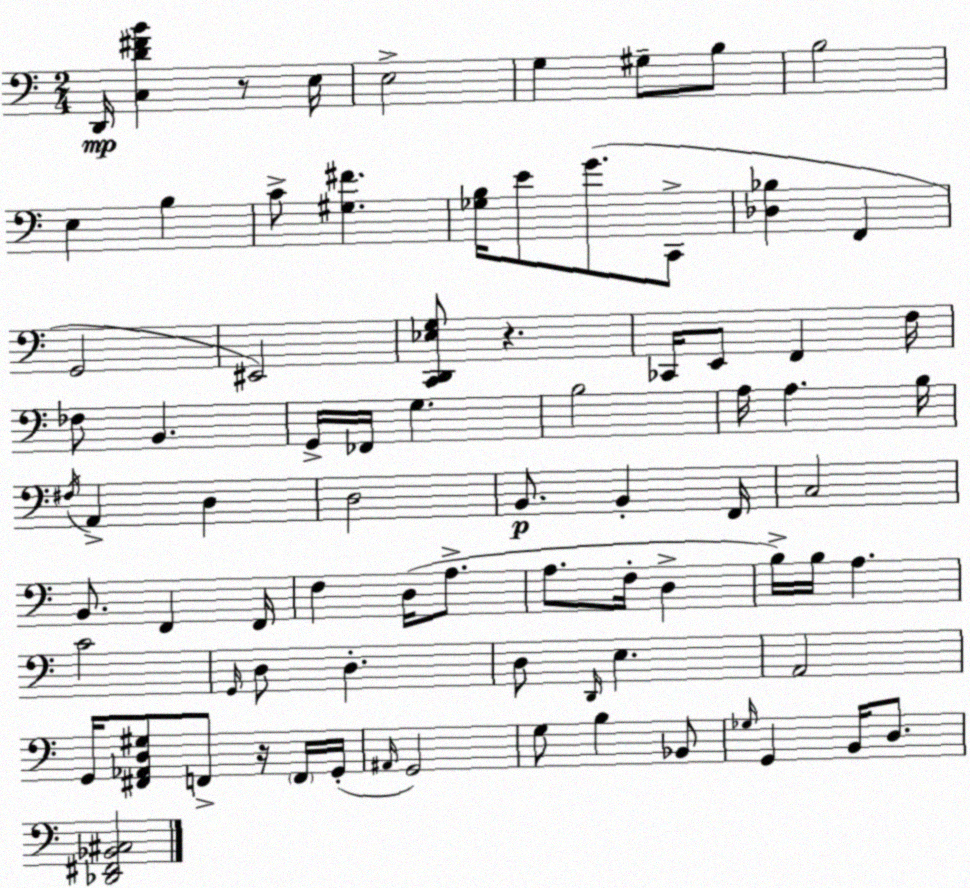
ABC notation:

X:1
T:
M:2/4
L:1/8
K:Am clef=bass
!mp!D,,/2 [C,D^FB]2 z E,/2 | !accent!E,4 | G,2 !tenuto!^G, B, | B,4 |
E,2 B,2 | !accent!C [^G,^F]3 | [_G,B,]/2 E (=G3/2 !accent!C,, | [_D,_B,]2 F,,2 |
G,,4 | ^E,,4) | [C,,D,,_E,G,] z3 | _C,,/2 E,, F,,2 F,/2 |
_F, B,,3 | !accent!G,,/2 _F,,/2 G,3 | B,4 | A,/2 A,3 B,/2 |
{/^F,/2} !accent!A,,2 D,2 | D,4 | !p!B,,3/2 .B,,2 F,,/2 | C,4 |
B,,3/2 F,,2 F,,/2 | F,2 (D,/2 !accent!A,3/2 | A,3/2 .F,/2 !accent!D,2 | !accent!B,/2) B,/2 A,3 |
C4 | {G,,/2} D, .D,3 | D, {D,,/2} E,3 | A,,4 |
G,,/2 [^F,,_A,,D,^G,] !accent!=F,, z/2 =F,,/2 (.=G,,/2 | {^A,,/2} G,,4) | G, B,2 _B,, | {_G,/2} =G,,2 B,,/2 D,3/2 |
[_D,,^F,,_B,,^C,]4 |]